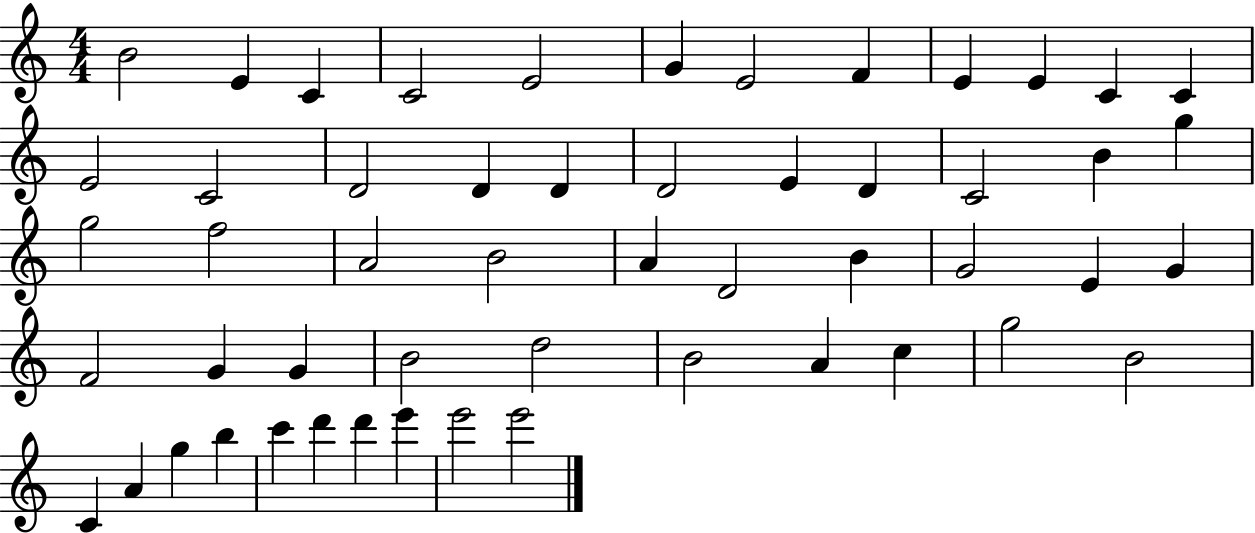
{
  \clef treble
  \numericTimeSignature
  \time 4/4
  \key c \major
  b'2 e'4 c'4 | c'2 e'2 | g'4 e'2 f'4 | e'4 e'4 c'4 c'4 | \break e'2 c'2 | d'2 d'4 d'4 | d'2 e'4 d'4 | c'2 b'4 g''4 | \break g''2 f''2 | a'2 b'2 | a'4 d'2 b'4 | g'2 e'4 g'4 | \break f'2 g'4 g'4 | b'2 d''2 | b'2 a'4 c''4 | g''2 b'2 | \break c'4 a'4 g''4 b''4 | c'''4 d'''4 d'''4 e'''4 | e'''2 e'''2 | \bar "|."
}